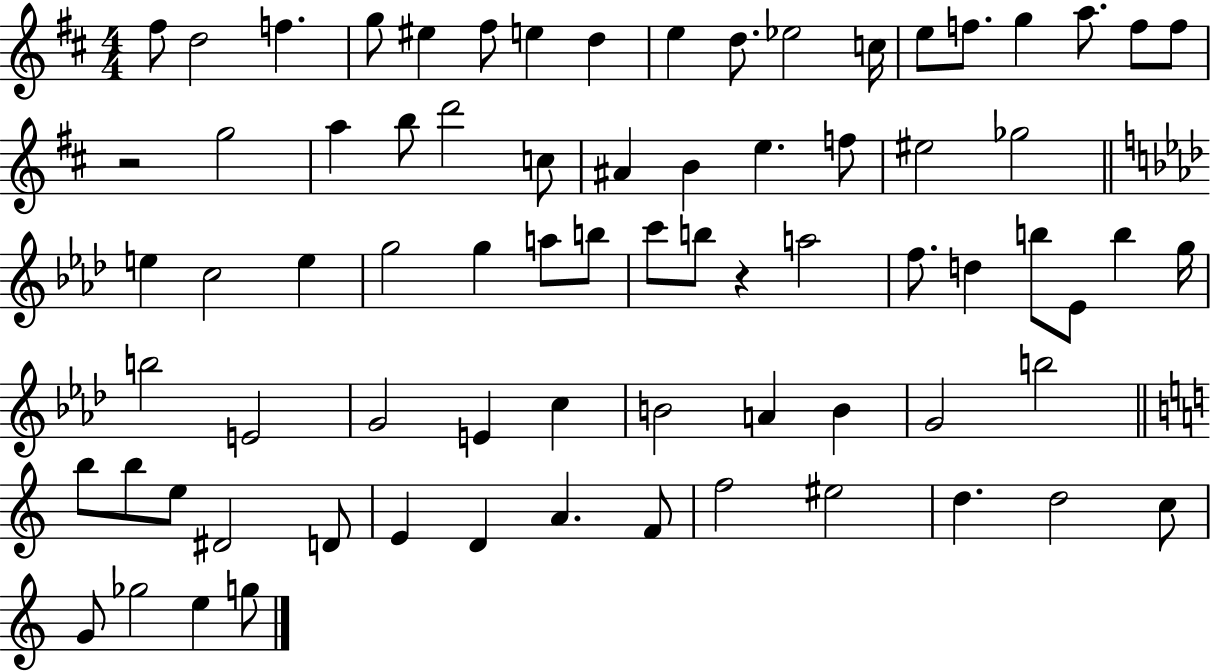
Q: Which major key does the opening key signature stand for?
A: D major